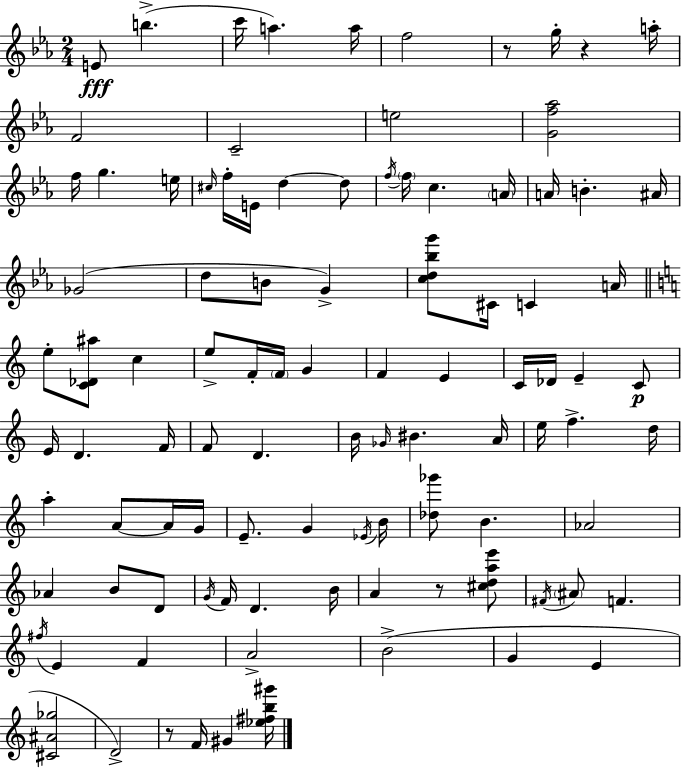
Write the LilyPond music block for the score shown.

{
  \clef treble
  \numericTimeSignature
  \time 2/4
  \key c \minor
  e'8\fff b''4.->( | c'''16 a''4.) a''16 | f''2 | r8 g''16-. r4 a''16-. | \break f'2 | c'2-- | e''2 | <g' f'' aes''>2 | \break f''16 g''4. e''16 | \grace { cis''16 } f''16-. e'16 d''4~ d''8 | \acciaccatura { f''16 } \parenthesize f''16 c''4. \parenthesize a'16 | a'16 b'4.-. ais'16 | \break ges'2( | d''8 b'8 g'4->) | <c'' d'' bes'' g'''>8 cis'16 c'4 a'16 | \bar "||" \break \key c \major e''8-. <c' des' ais''>8 c''4 | e''8-> f'16-. \parenthesize f'16 g'4 | f'4 e'4 | c'16 des'16 e'4-- c'8\p | \break e'16 d'4. f'16 | f'8 d'4. | b'16 \grace { ges'16 } bis'4. a'16 | e''16 f''4.-> d''16 | \break a''4-. a'8~ a'16 g'16 | e'8.-- g'4 \acciaccatura { ees'16 } b'16 | <des'' ges'''>8 b'4. | aes'2 | \break aes'4 b'8 d'8 | \acciaccatura { g'16 } f'16 d'4. b'16 | a'4 r8 <cis'' d'' a'' e'''>8 | \acciaccatura { fis'16 } \parenthesize ais'8 f'4. | \break \acciaccatura { fis''16 } e'4 f'4 | a'2-> | b'2->( | g'4 e'4 | \break <cis' ais' ges''>2 | d'2->) | r8 f'16 gis'4 <ees'' fis'' b'' gis'''>16 | \bar "|."
}